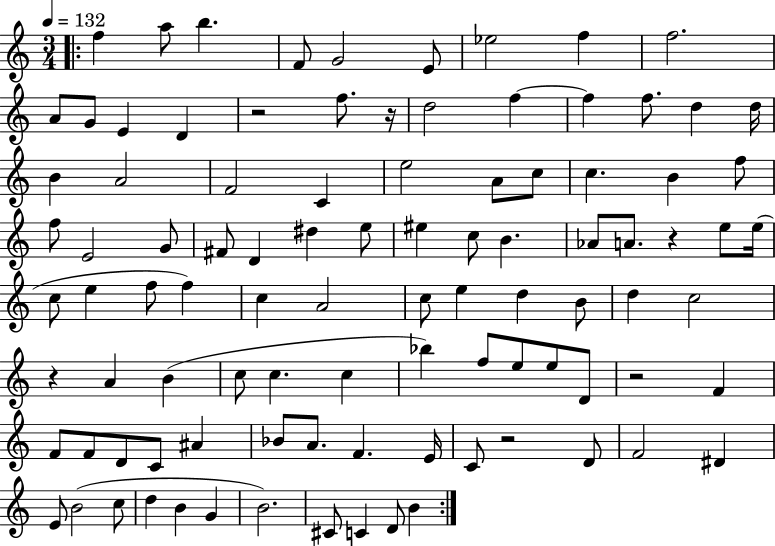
F5/q A5/e B5/q. F4/e G4/h E4/e Eb5/h F5/q F5/h. A4/e G4/e E4/q D4/q R/h F5/e. R/s D5/h F5/q F5/q F5/e. D5/q D5/s B4/q A4/h F4/h C4/q E5/h A4/e C5/e C5/q. B4/q F5/e F5/e E4/h G4/e F#4/e D4/q D#5/q E5/e E#5/q C5/e B4/q. Ab4/e A4/e. R/q E5/e E5/s C5/e E5/q F5/e F5/q C5/q A4/h C5/e E5/q D5/q B4/e D5/q C5/h R/q A4/q B4/q C5/e C5/q. C5/q Bb5/q F5/e E5/e E5/e D4/e R/h F4/q F4/e F4/e D4/e C4/e A#4/q Bb4/e A4/e. F4/q. E4/s C4/e R/h D4/e F4/h D#4/q E4/e B4/h C5/e D5/q B4/q G4/q B4/h. C#4/e C4/q D4/e B4/q